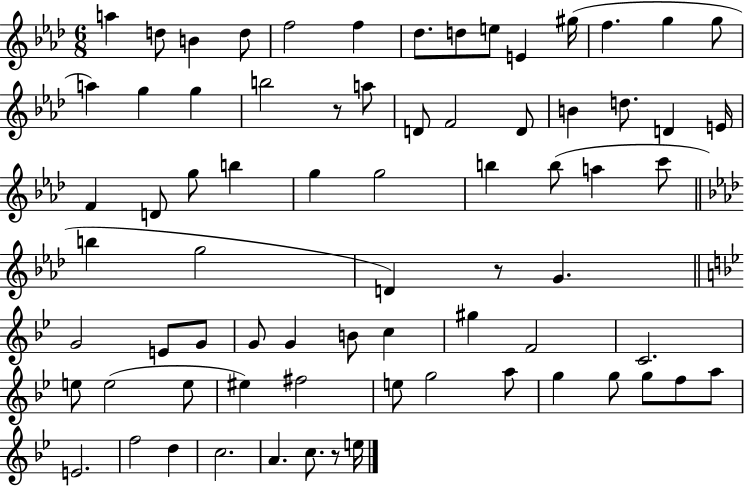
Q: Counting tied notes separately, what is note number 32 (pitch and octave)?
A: G5